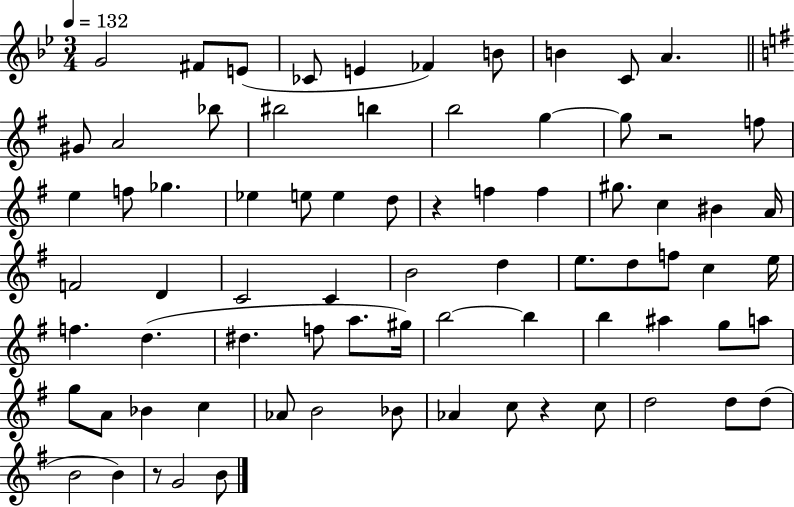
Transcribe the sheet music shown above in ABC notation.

X:1
T:
M:3/4
L:1/8
Q:1/4=132
K:Bb
G4 ^F (=E | _C =E2 _F2) =B | =B2 C A3 ||
K:G
^G A4 _b | ^b4 =b2 | b4 g2- | g z4 =f |
e2 =f _g3 | _e2 =e =e2 d | z2 =f2 =f2 | ^g3/2 c2 ^B2 A/2 |
=F4 D2 | C4 C2 | B4 d2 | e3/2 d =f c2 e/2 |
=f3 (d3 | ^d3 =f a3/2 ^g/2) | b4- b2 | b2 ^a2 g =a |
g A _B2 c2 | _A B4 _B | _A2 c z2 c | d4 d (d |
B4 B2) | z G4 B |]